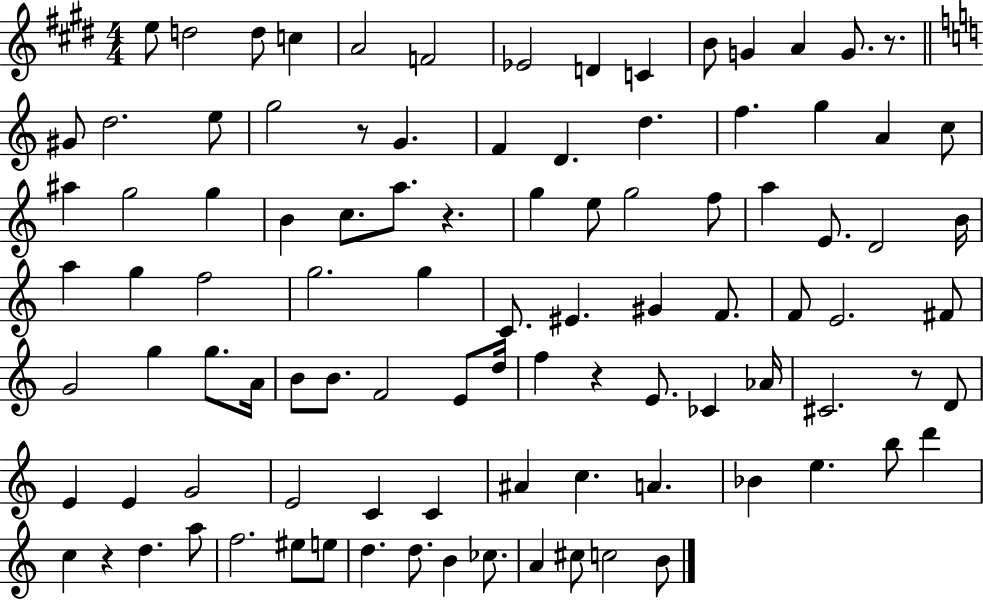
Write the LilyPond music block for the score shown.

{
  \clef treble
  \numericTimeSignature
  \time 4/4
  \key e \major
  e''8 d''2 d''8 c''4 | a'2 f'2 | ees'2 d'4 c'4 | b'8 g'4 a'4 g'8. r8. | \break \bar "||" \break \key c \major gis'8 d''2. e''8 | g''2 r8 g'4. | f'4 d'4. d''4. | f''4. g''4 a'4 c''8 | \break ais''4 g''2 g''4 | b'4 c''8. a''8. r4. | g''4 e''8 g''2 f''8 | a''4 e'8. d'2 b'16 | \break a''4 g''4 f''2 | g''2. g''4 | c'8. eis'4. gis'4 f'8. | f'8 e'2. fis'8 | \break g'2 g''4 g''8. a'16 | b'8 b'8. f'2 e'8 d''16 | f''4 r4 e'8. ces'4 aes'16 | cis'2. r8 d'8 | \break e'4 e'4 g'2 | e'2 c'4 c'4 | ais'4 c''4. a'4. | bes'4 e''4. b''8 d'''4 | \break c''4 r4 d''4. a''8 | f''2. eis''8 e''8 | d''4. d''8. b'4 ces''8. | a'4 cis''8 c''2 b'8 | \break \bar "|."
}